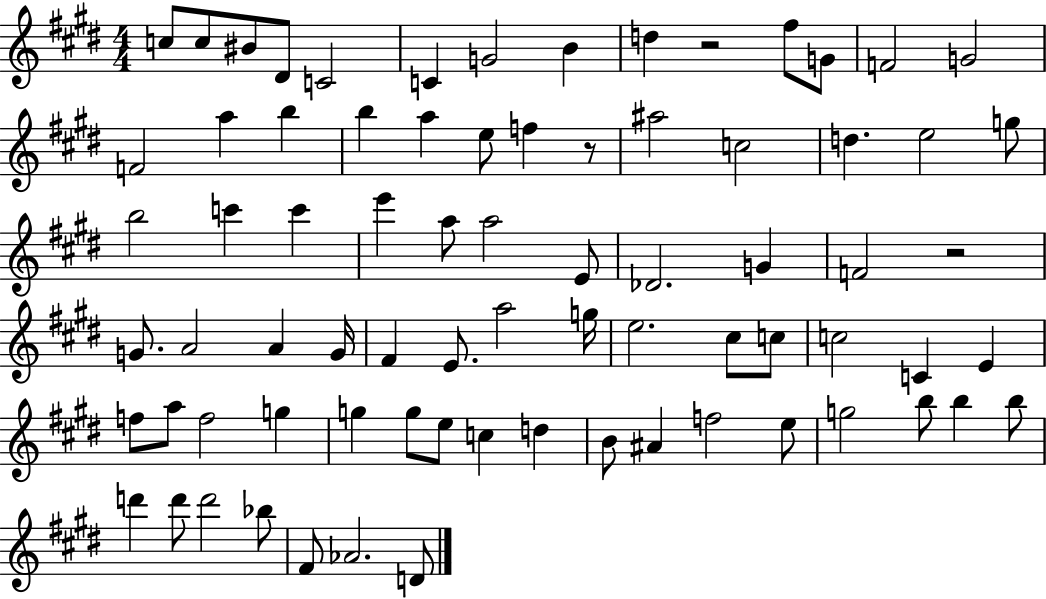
{
  \clef treble
  \numericTimeSignature
  \time 4/4
  \key e \major
  c''8 c''8 bis'8 dis'8 c'2 | c'4 g'2 b'4 | d''4 r2 fis''8 g'8 | f'2 g'2 | \break f'2 a''4 b''4 | b''4 a''4 e''8 f''4 r8 | ais''2 c''2 | d''4. e''2 g''8 | \break b''2 c'''4 c'''4 | e'''4 a''8 a''2 e'8 | des'2. g'4 | f'2 r2 | \break g'8. a'2 a'4 g'16 | fis'4 e'8. a''2 g''16 | e''2. cis''8 c''8 | c''2 c'4 e'4 | \break f''8 a''8 f''2 g''4 | g''4 g''8 e''8 c''4 d''4 | b'8 ais'4 f''2 e''8 | g''2 b''8 b''4 b''8 | \break d'''4 d'''8 d'''2 bes''8 | fis'8 aes'2. d'8 | \bar "|."
}